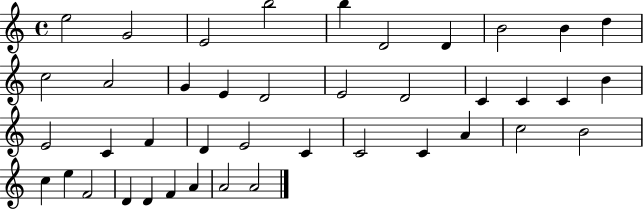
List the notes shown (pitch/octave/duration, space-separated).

E5/h G4/h E4/h B5/h B5/q D4/h D4/q B4/h B4/q D5/q C5/h A4/h G4/q E4/q D4/h E4/h D4/h C4/q C4/q C4/q B4/q E4/h C4/q F4/q D4/q E4/h C4/q C4/h C4/q A4/q C5/h B4/h C5/q E5/q F4/h D4/q D4/q F4/q A4/q A4/h A4/h